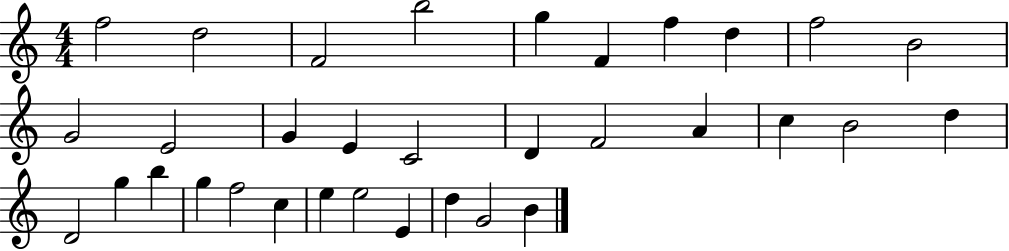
F5/h D5/h F4/h B5/h G5/q F4/q F5/q D5/q F5/h B4/h G4/h E4/h G4/q E4/q C4/h D4/q F4/h A4/q C5/q B4/h D5/q D4/h G5/q B5/q G5/q F5/h C5/q E5/q E5/h E4/q D5/q G4/h B4/q